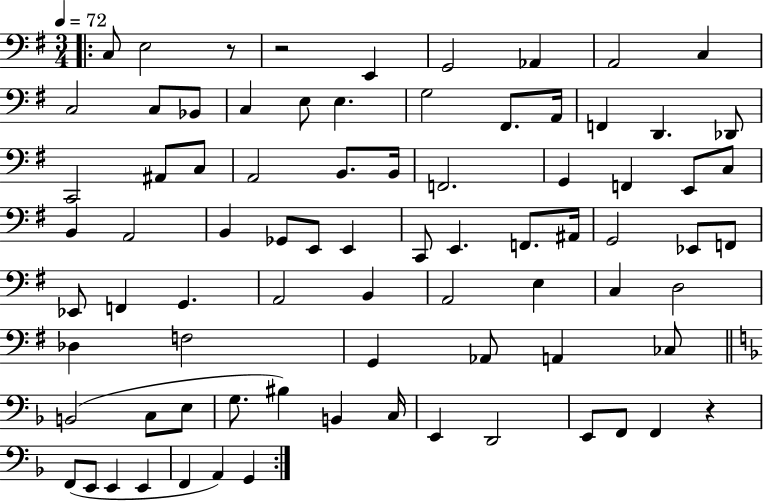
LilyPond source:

{
  \clef bass
  \numericTimeSignature
  \time 3/4
  \key g \major
  \tempo 4 = 72
  \repeat volta 2 { \bar ".|:" c8 e2 r8 | r2 e,4 | g,2 aes,4 | a,2 c4 | \break c2 c8 bes,8 | c4 e8 e4. | g2 fis,8. a,16 | f,4 d,4. des,8 | \break c,2 ais,8 c8 | a,2 b,8. b,16 | f,2. | g,4 f,4 e,8 c8 | \break b,4 a,2 | b,4 ges,8 e,8 e,4 | c,8 e,4. f,8. ais,16 | g,2 ees,8 f,8 | \break ees,8 f,4 g,4. | a,2 b,4 | a,2 e4 | c4 d2 | \break des4 f2 | g,4 aes,8 a,4 ces8 | \bar "||" \break \key f \major b,2( c8 e8 | g8. bis4) b,4 c16 | e,4 d,2 | e,8 f,8 f,4 r4 | \break f,8( e,8 e,4 e,4 | f,4 a,4) g,4 | }
}